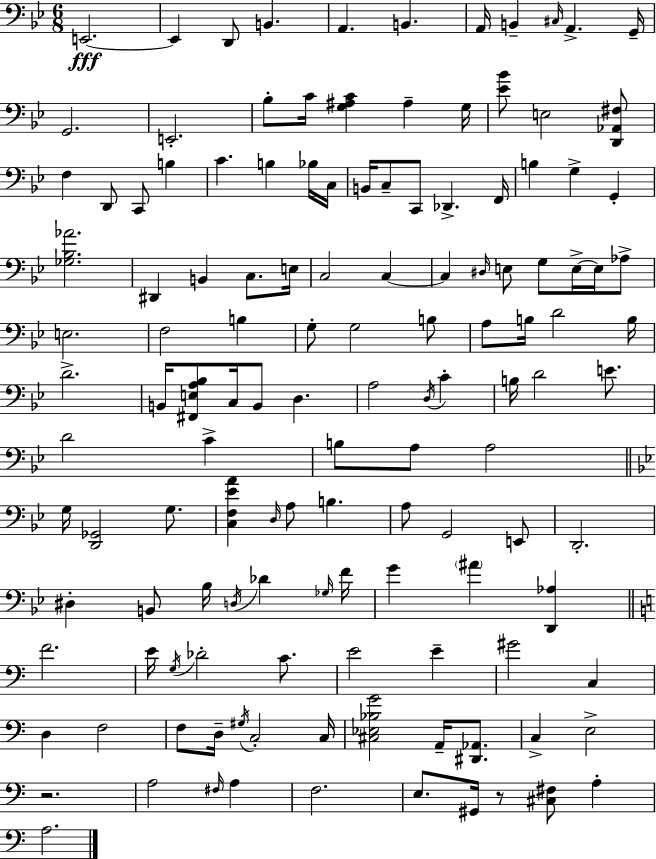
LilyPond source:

{
  \clef bass
  \numericTimeSignature
  \time 6/8
  \key g \minor
  e,2.~\fff | e,4 d,8 b,4. | a,4. b,4. | a,16 b,4-- \grace { cis16 } a,4.-> g,16-- | \break g,2. | e,2.-. | bes8-. c'16 <g ais c'>4 ais4-- g16 | <ees' bes'>8 e2 <d, aes, fis>8 | \break f4 d,8 c,8 b4 | c'4. b4 bes16 c16 | b,16 c8-- c,8 des,4.-> f,16 | b4 g4-> g,4-. | \break <ges bes aes'>2. | dis,4 b,4 c8. e16 | c2 c4~ | c4 \grace { dis16 } e8 g8 e16->~ e16 aes8-> | \break e2. | f2 b4 | g8-. g2 b8 | a8 b16 d'2 b16 | \break d'2.-> | b,16 <fis, e a bes>8 c16 b,8 d4. | a2 \acciaccatura { d16 } c'4-. | b16 d'2 e'8. | \break d'2 c'4-> | b8 a8 a2 | \bar "||" \break \key bes \major g16 <d, ges,>2 g8. | <c f ees' a'>4 \grace { d16 } a8 b4. | a8 g,2 e,8 | d,2.-. | \break dis4-. b,8 bes16 \acciaccatura { d16 } des'4 \grace { ges16 } f'16 | g'4 \parenthesize ais'4 <d, aes>4 | \bar "||" \break \key c \major f'2. | e'16 \acciaccatura { g16 } des'2-. c'8. | e'2 e'4-- | gis'2 c4 | \break d4 f2 | f8 d16-- \acciaccatura { gis16 } c2-. c16 | <cis ees bes g'>2 a,16-- <dis, aes,>8. | c4-> e2-> | \break r2. | a2 \grace { fis16 } a4 | f2. | e8. gis,16 r8 <cis fis>8 a4-. | \break a2. | \bar "|."
}